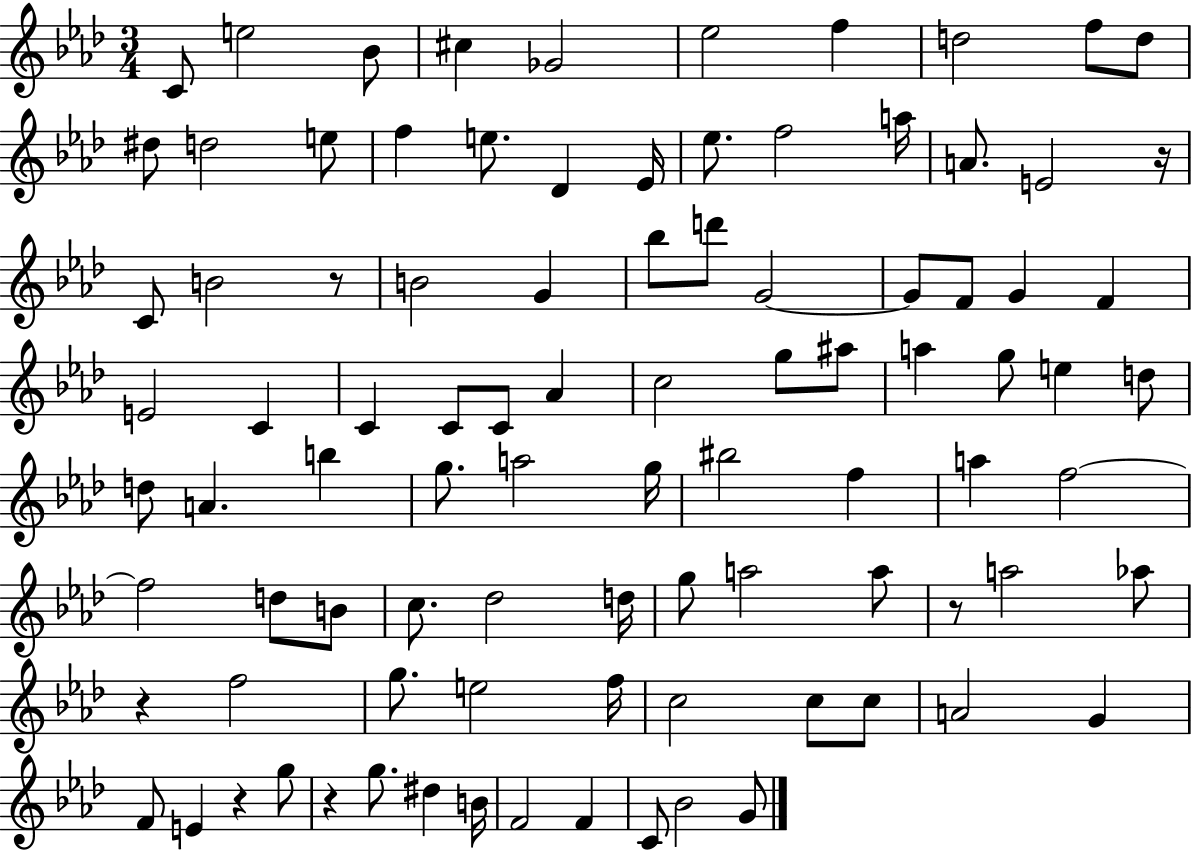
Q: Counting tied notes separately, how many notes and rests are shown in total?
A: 93